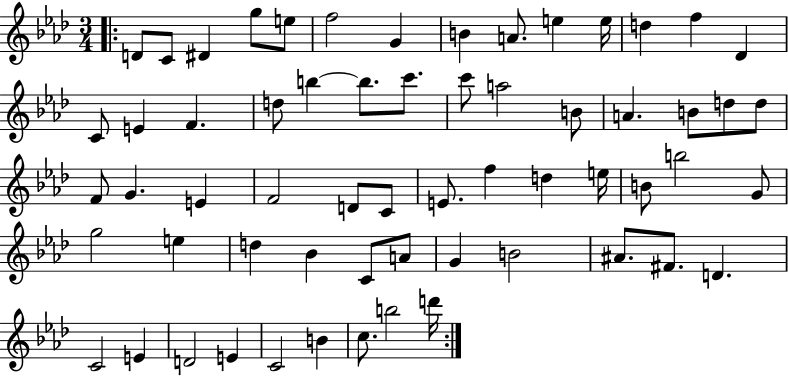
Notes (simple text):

D4/e C4/e D#4/q G5/e E5/e F5/h G4/q B4/q A4/e. E5/q E5/s D5/q F5/q Db4/q C4/e E4/q F4/q. D5/e B5/q B5/e. C6/e. C6/e A5/h B4/e A4/q. B4/e D5/e D5/e F4/e G4/q. E4/q F4/h D4/e C4/e E4/e. F5/q D5/q E5/s B4/e B5/h G4/e G5/h E5/q D5/q Bb4/q C4/e A4/e G4/q B4/h A#4/e. F#4/e. D4/q. C4/h E4/q D4/h E4/q C4/h B4/q C5/e. B5/h D6/s